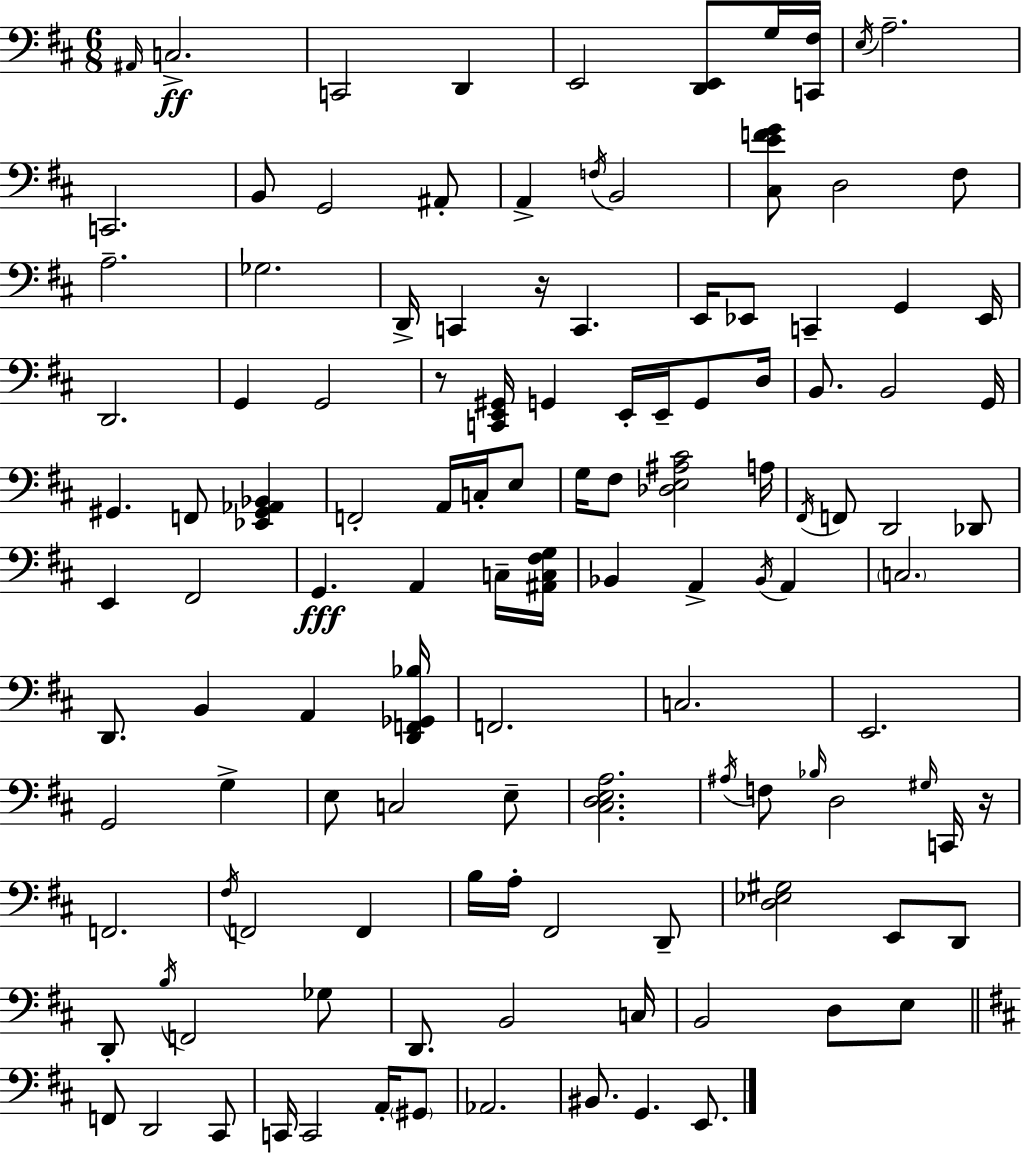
{
  \clef bass
  \numericTimeSignature
  \time 6/8
  \key d \major
  \grace { ais,16 }\ff c2.-> | c,2 d,4 | e,2 <d, e,>8 g16 <c, fis>16 | \acciaccatura { e16 } a2.-- | \break c,2. | b,8 g,2 ais,8-. | a,4-> \acciaccatura { f16 } b,2 | <cis e' f' g'>8 d2 fis8 | \break a2.-- | ges2. | d,16-> c,4 r16 c,4. | e,16 ees,8 c,4-- g,4 ees,16 | \break d,2. | g,4 g,2 | r8 <c, e, gis,>16 g,4 e,16-. e,16-- g,8 d16 | b,8. b,2 g,16 | \break gis,4. f,8 <ees, gis, aes, bes,>4 | f,2-. a,16 c16-. e8 | g16 fis8 <des e ais cis'>2 a16 | \acciaccatura { fis,16 } f,8 d,2 des,8 | \break e,4 fis,2 | g,4.\fff a,4 c16-- <ais, c fis g>16 | bes,4 a,4-> \acciaccatura { bes,16 } a,4 | \parenthesize c2. | \break d,8. b,4 a,4 <d, f, ges, bes>16 | f,2. | c2. | e,2. | \break g,2 g4-> | e8 c2 e8-- | <cis d e a>2. | \acciaccatura { ais16 } f8 \grace { bes16 } d2 \grace { gis16 } c,16 r16 | \break f,2. | \acciaccatura { fis16 } f,2 f,4 | b16 a16-. fis,2 d,8-- | <d ees gis>2 e,8 d,8 | \break d,8-. \acciaccatura { b16 } f,2 ges8 | d,8. b,2 c16 | b,2 d8 e8 | \bar "||" \break \key b \minor f,8 d,2 cis,8 | c,16 c,2 a,16-. \parenthesize gis,8 | aes,2. | bis,8. g,4. e,8. | \break \bar "|."
}